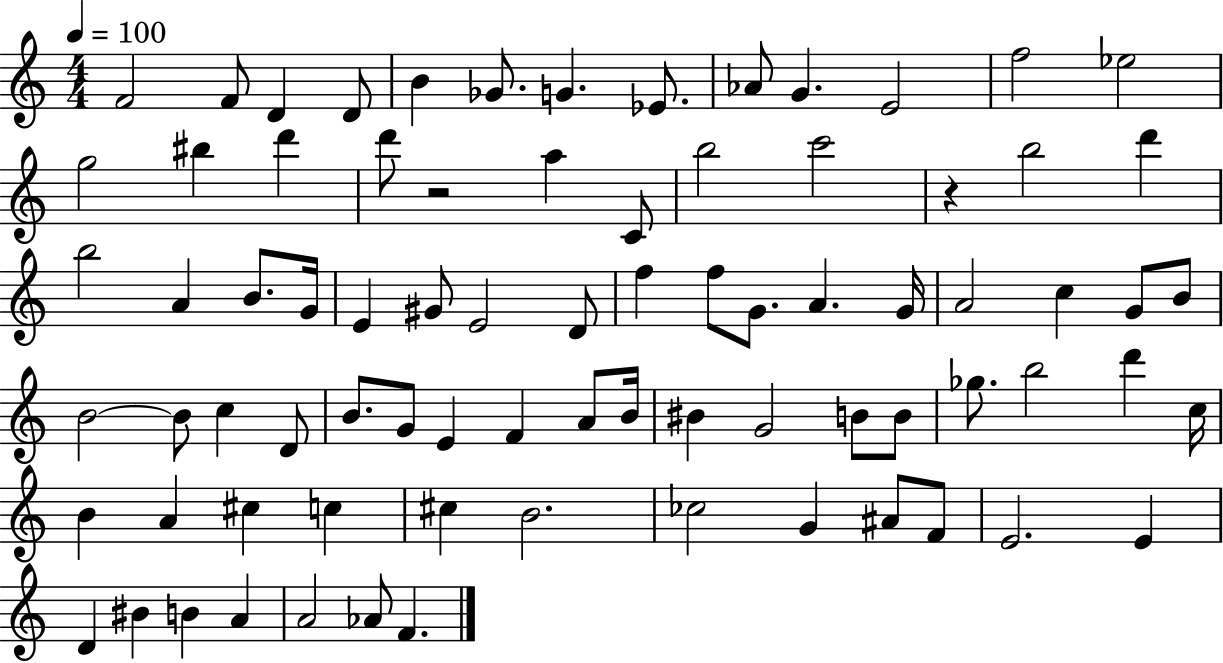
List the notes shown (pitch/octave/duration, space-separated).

F4/h F4/e D4/q D4/e B4/q Gb4/e. G4/q. Eb4/e. Ab4/e G4/q. E4/h F5/h Eb5/h G5/h B#5/q D6/q D6/e R/h A5/q C4/e B5/h C6/h R/q B5/h D6/q B5/h A4/q B4/e. G4/s E4/q G#4/e E4/h D4/e F5/q F5/e G4/e. A4/q. G4/s A4/h C5/q G4/e B4/e B4/h B4/e C5/q D4/e B4/e. G4/e E4/q F4/q A4/e B4/s B#4/q G4/h B4/e B4/e Gb5/e. B5/h D6/q C5/s B4/q A4/q C#5/q C5/q C#5/q B4/h. Cb5/h G4/q A#4/e F4/e E4/h. E4/q D4/q B#4/q B4/q A4/q A4/h Ab4/e F4/q.